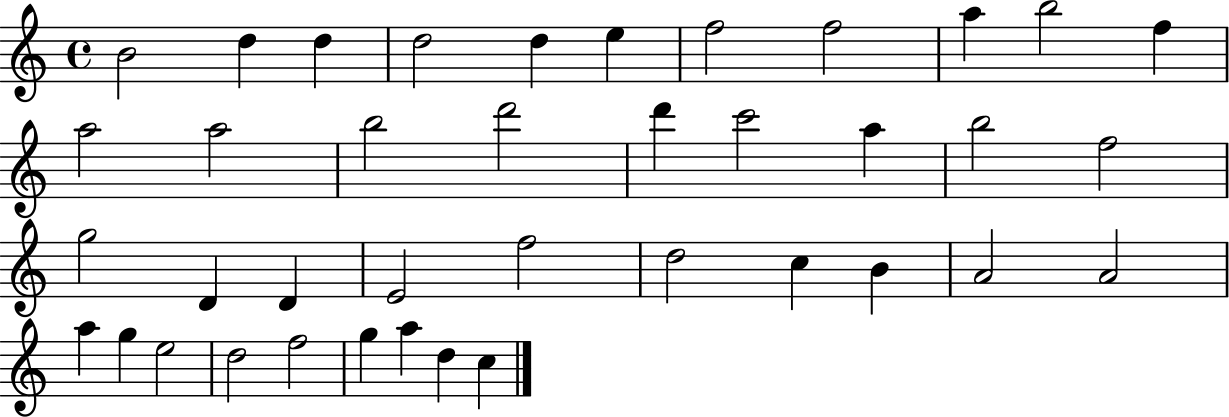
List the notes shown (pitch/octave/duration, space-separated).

B4/h D5/q D5/q D5/h D5/q E5/q F5/h F5/h A5/q B5/h F5/q A5/h A5/h B5/h D6/h D6/q C6/h A5/q B5/h F5/h G5/h D4/q D4/q E4/h F5/h D5/h C5/q B4/q A4/h A4/h A5/q G5/q E5/h D5/h F5/h G5/q A5/q D5/q C5/q